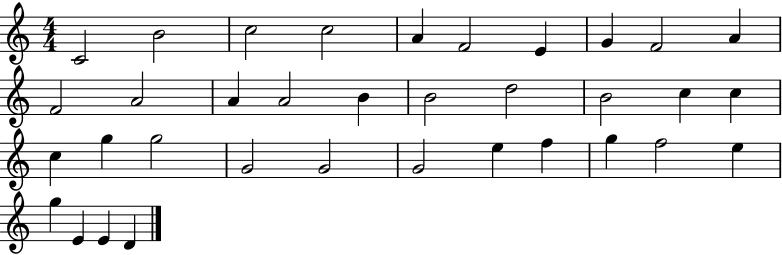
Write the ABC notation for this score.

X:1
T:
M:4/4
L:1/8
K:C
C4 B4 | c4 c4 | A2 F4 E2 | G2 F4 A2 |
F4 A4 | A2 A4 B2 | B4 d4 | B4 c2 c2 |
c2 g2 g4 | G4 G4 | G4 e2 f2 | g2 f4 e2 |
g2 E2 E2 D2 |]